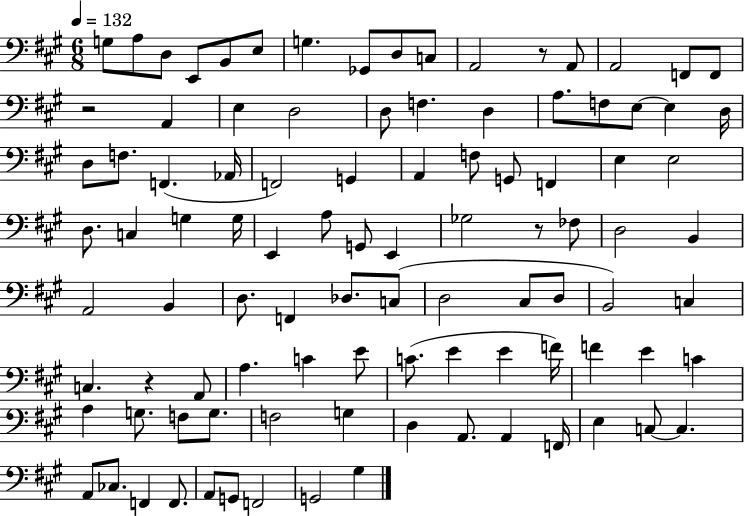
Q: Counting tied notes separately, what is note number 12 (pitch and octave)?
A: A2